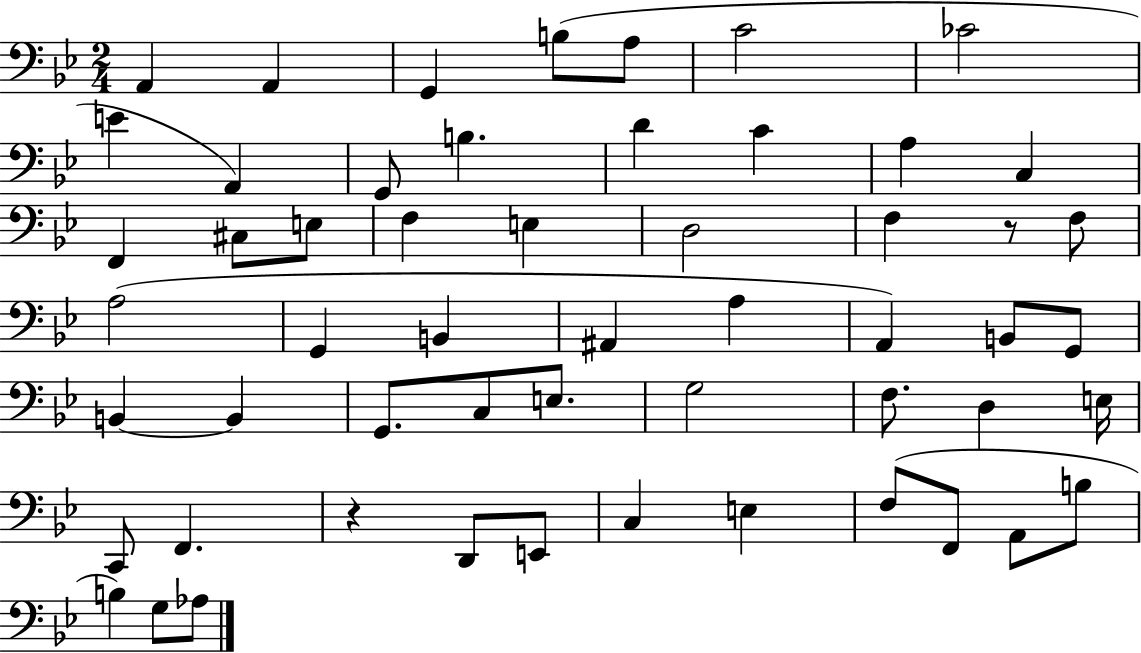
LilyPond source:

{
  \clef bass
  \numericTimeSignature
  \time 2/4
  \key bes \major
  a,4 a,4 | g,4 b8( a8 | c'2 | ces'2 | \break e'4 a,4) | g,8 b4. | d'4 c'4 | a4 c4 | \break f,4 cis8 e8 | f4 e4 | d2 | f4 r8 f8 | \break a2( | g,4 b,4 | ais,4 a4 | a,4) b,8 g,8 | \break b,4~ b,4 | g,8. c8 e8. | g2 | f8. d4 e16 | \break c,8 f,4. | r4 d,8 e,8 | c4 e4 | f8( f,8 a,8 b8 | \break b4) g8 aes8 | \bar "|."
}